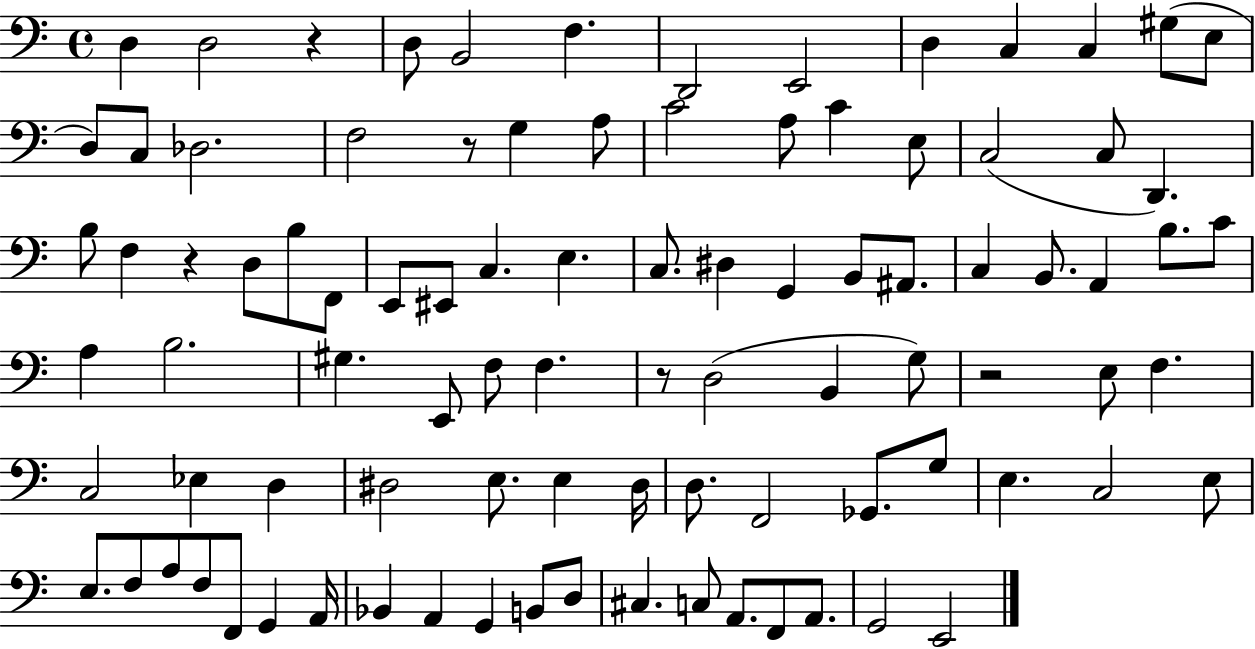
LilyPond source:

{
  \clef bass
  \time 4/4
  \defaultTimeSignature
  \key c \major
  d4 d2 r4 | d8 b,2 f4. | d,2 e,2 | d4 c4 c4 gis8( e8 | \break d8) c8 des2. | f2 r8 g4 a8 | c'2 a8 c'4 e8 | c2( c8 d,4.) | \break b8 f4 r4 d8 b8 f,8 | e,8 eis,8 c4. e4. | c8. dis4 g,4 b,8 ais,8. | c4 b,8. a,4 b8. c'8 | \break a4 b2. | gis4. e,8 f8 f4. | r8 d2( b,4 g8) | r2 e8 f4. | \break c2 ees4 d4 | dis2 e8. e4 dis16 | d8. f,2 ges,8. g8 | e4. c2 e8 | \break e8. f8 a8 f8 f,8 g,4 a,16 | bes,4 a,4 g,4 b,8 d8 | cis4. c8 a,8. f,8 a,8. | g,2 e,2 | \break \bar "|."
}